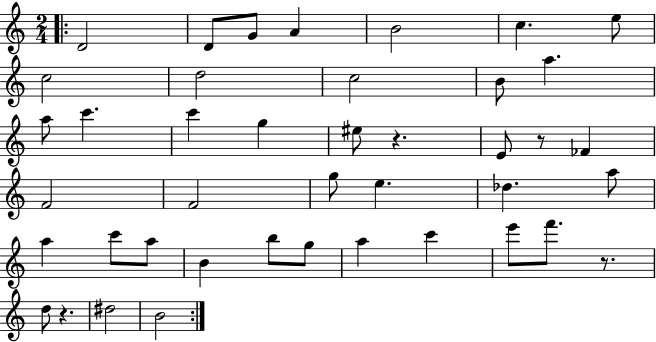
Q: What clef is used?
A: treble